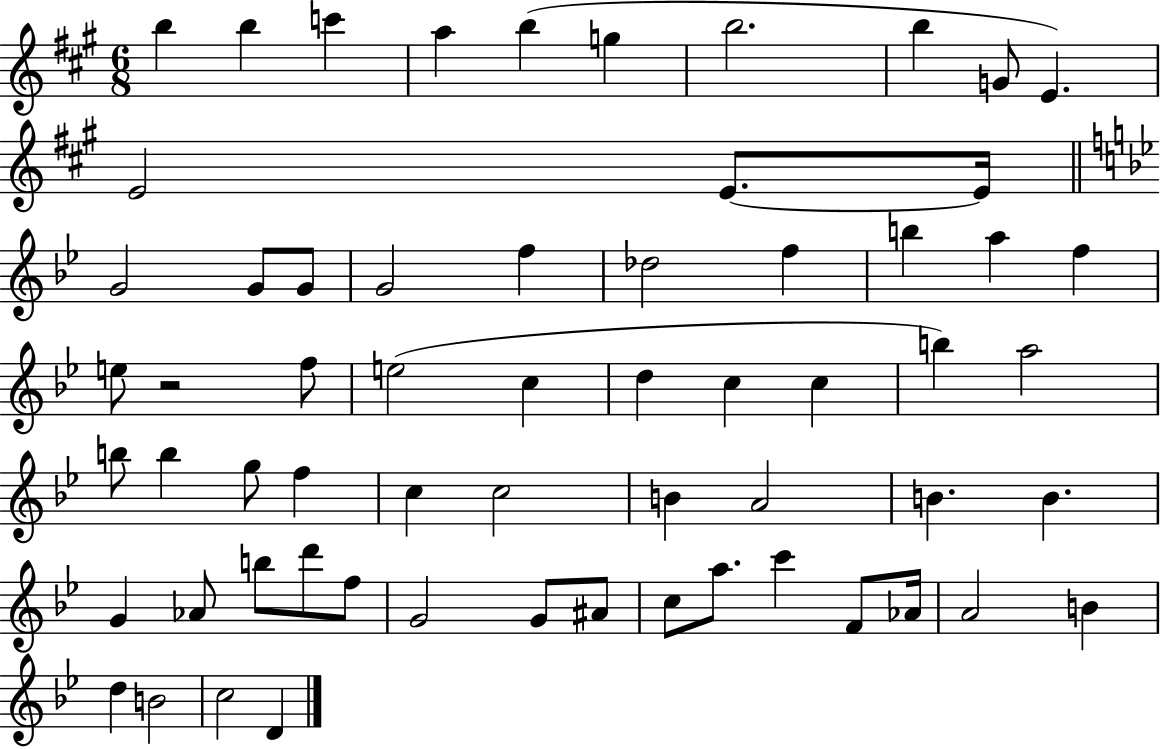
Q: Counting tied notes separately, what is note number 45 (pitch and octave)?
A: B5